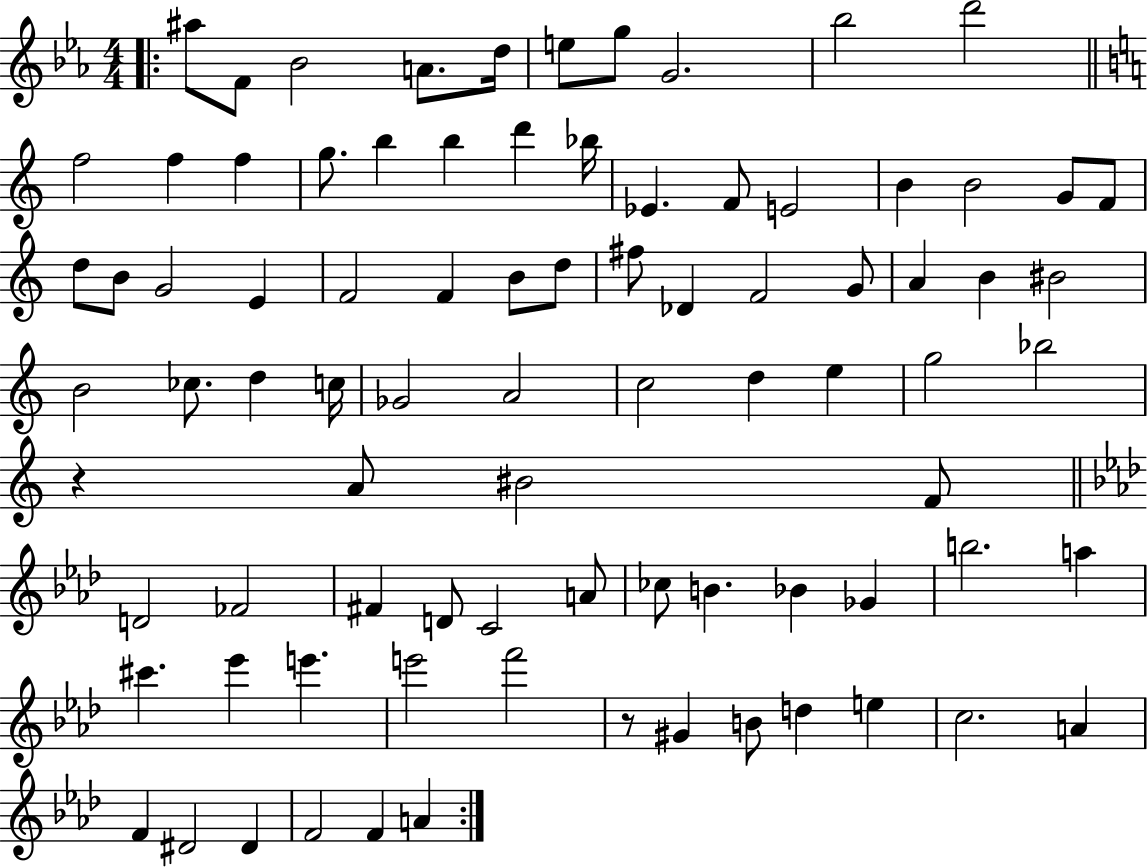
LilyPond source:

{
  \clef treble
  \numericTimeSignature
  \time 4/4
  \key ees \major
  \repeat volta 2 { \bar ".|:" ais''8 f'8 bes'2 a'8. d''16 | e''8 g''8 g'2. | bes''2 d'''2 | \bar "||" \break \key c \major f''2 f''4 f''4 | g''8. b''4 b''4 d'''4 bes''16 | ees'4. f'8 e'2 | b'4 b'2 g'8 f'8 | \break d''8 b'8 g'2 e'4 | f'2 f'4 b'8 d''8 | fis''8 des'4 f'2 g'8 | a'4 b'4 bis'2 | \break b'2 ces''8. d''4 c''16 | ges'2 a'2 | c''2 d''4 e''4 | g''2 bes''2 | \break r4 a'8 bis'2 f'8 | \bar "||" \break \key aes \major d'2 fes'2 | fis'4 d'8 c'2 a'8 | ces''8 b'4. bes'4 ges'4 | b''2. a''4 | \break cis'''4. ees'''4 e'''4. | e'''2 f'''2 | r8 gis'4 b'8 d''4 e''4 | c''2. a'4 | \break f'4 dis'2 dis'4 | f'2 f'4 a'4 | }
}